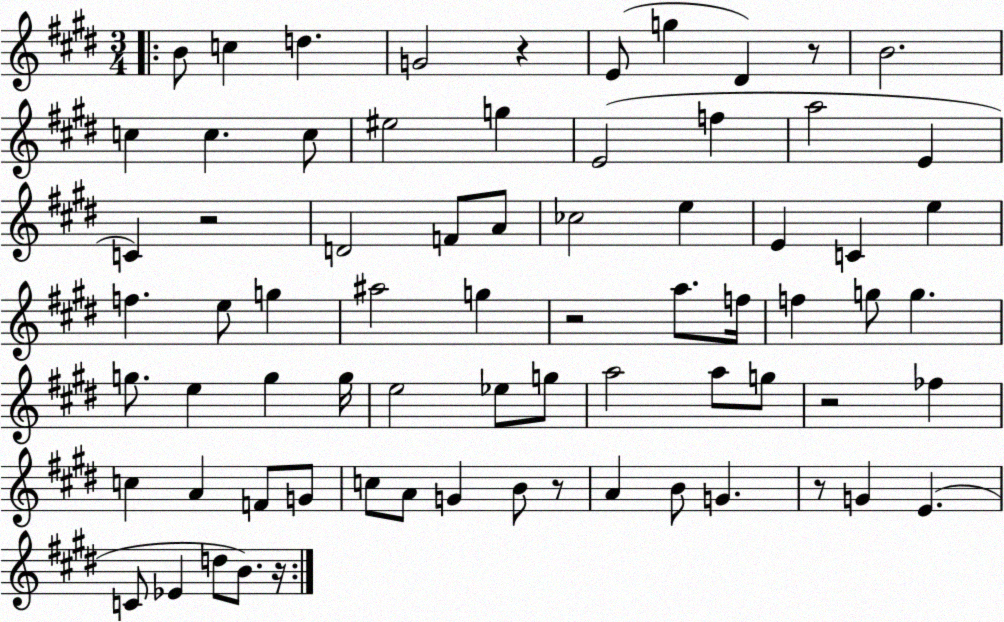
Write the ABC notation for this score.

X:1
T:
M:3/4
L:1/8
K:E
|: B =c2 =d3 | =G4 z2 | (E =g2 D2) z | B6 |
=c2 =c3 =c | ^e4 =g2 | (E4 =f2 | a4 E2 |
=C2) z4 | =D4 =F A | _c4 e2 | E2 =C2 e2 |
=f3 e =g2 | ^a4 =g2 | z4 a3/2 =f/2 | =f2 =g =g3 |
=g3/2 e2 =g2 =g/2 | e4 _e =g | a4 a =g | z4 _f2 |
=c2 A2 =F =G | =c A =G2 B z | A2 B =G3 | z =G2 (E3 |
=C _E2 =d B3/2) z/2 :|